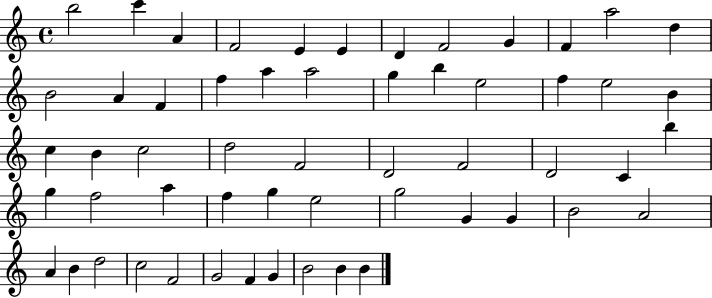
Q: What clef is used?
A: treble